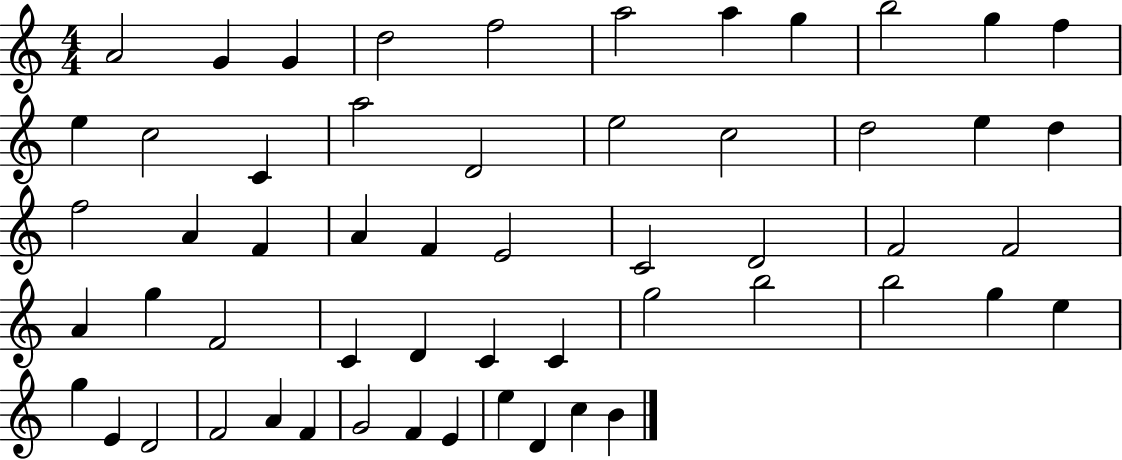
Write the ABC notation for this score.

X:1
T:
M:4/4
L:1/8
K:C
A4 G2 G2 | d4 f4 | a4 a2 g2 | b4 g2 f2 |
e2 c4 C2 | a4 D4 | e4 c4 | d4 e2 d2 |
f4 A2 F2 | A2 F2 E4 | C4 D4 | F4 F4 |
A2 g2 F4 | C2 D2 C2 C2 | g4 b4 | b4 g2 e2 |
g2 E2 D4 | F4 A2 F2 | G4 F2 E2 | e2 D2 c2 B2 |]